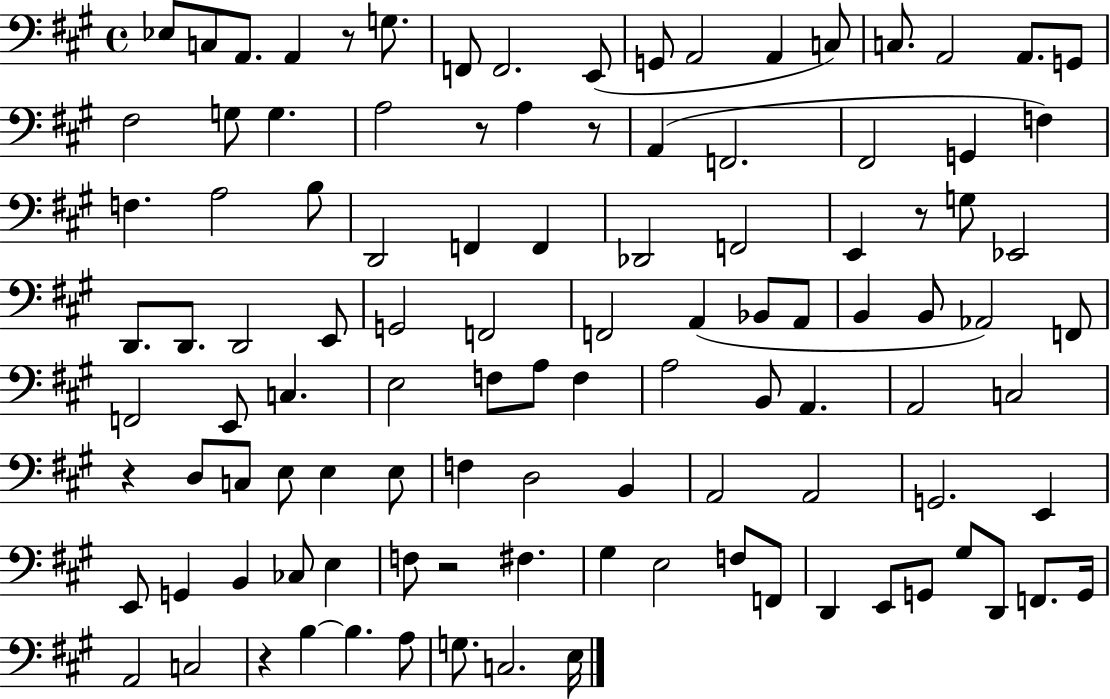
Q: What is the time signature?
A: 4/4